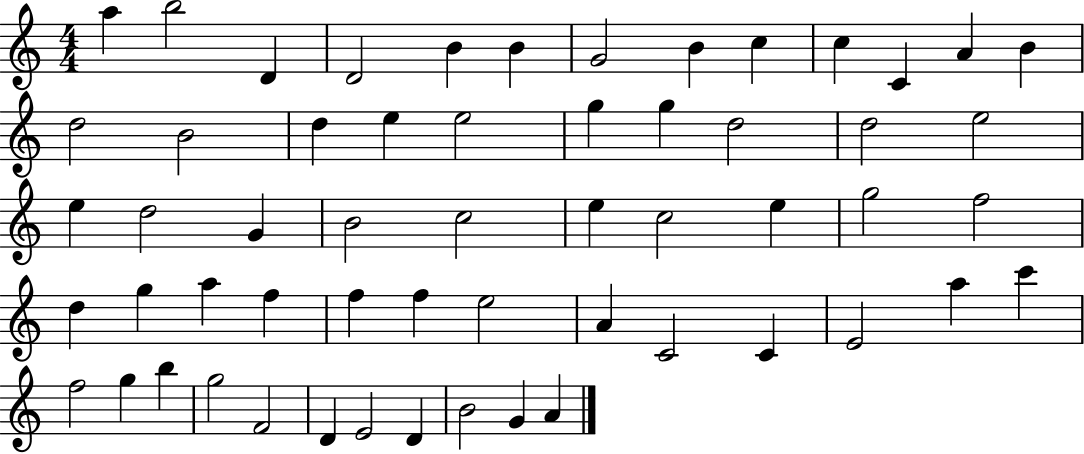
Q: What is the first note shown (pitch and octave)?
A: A5